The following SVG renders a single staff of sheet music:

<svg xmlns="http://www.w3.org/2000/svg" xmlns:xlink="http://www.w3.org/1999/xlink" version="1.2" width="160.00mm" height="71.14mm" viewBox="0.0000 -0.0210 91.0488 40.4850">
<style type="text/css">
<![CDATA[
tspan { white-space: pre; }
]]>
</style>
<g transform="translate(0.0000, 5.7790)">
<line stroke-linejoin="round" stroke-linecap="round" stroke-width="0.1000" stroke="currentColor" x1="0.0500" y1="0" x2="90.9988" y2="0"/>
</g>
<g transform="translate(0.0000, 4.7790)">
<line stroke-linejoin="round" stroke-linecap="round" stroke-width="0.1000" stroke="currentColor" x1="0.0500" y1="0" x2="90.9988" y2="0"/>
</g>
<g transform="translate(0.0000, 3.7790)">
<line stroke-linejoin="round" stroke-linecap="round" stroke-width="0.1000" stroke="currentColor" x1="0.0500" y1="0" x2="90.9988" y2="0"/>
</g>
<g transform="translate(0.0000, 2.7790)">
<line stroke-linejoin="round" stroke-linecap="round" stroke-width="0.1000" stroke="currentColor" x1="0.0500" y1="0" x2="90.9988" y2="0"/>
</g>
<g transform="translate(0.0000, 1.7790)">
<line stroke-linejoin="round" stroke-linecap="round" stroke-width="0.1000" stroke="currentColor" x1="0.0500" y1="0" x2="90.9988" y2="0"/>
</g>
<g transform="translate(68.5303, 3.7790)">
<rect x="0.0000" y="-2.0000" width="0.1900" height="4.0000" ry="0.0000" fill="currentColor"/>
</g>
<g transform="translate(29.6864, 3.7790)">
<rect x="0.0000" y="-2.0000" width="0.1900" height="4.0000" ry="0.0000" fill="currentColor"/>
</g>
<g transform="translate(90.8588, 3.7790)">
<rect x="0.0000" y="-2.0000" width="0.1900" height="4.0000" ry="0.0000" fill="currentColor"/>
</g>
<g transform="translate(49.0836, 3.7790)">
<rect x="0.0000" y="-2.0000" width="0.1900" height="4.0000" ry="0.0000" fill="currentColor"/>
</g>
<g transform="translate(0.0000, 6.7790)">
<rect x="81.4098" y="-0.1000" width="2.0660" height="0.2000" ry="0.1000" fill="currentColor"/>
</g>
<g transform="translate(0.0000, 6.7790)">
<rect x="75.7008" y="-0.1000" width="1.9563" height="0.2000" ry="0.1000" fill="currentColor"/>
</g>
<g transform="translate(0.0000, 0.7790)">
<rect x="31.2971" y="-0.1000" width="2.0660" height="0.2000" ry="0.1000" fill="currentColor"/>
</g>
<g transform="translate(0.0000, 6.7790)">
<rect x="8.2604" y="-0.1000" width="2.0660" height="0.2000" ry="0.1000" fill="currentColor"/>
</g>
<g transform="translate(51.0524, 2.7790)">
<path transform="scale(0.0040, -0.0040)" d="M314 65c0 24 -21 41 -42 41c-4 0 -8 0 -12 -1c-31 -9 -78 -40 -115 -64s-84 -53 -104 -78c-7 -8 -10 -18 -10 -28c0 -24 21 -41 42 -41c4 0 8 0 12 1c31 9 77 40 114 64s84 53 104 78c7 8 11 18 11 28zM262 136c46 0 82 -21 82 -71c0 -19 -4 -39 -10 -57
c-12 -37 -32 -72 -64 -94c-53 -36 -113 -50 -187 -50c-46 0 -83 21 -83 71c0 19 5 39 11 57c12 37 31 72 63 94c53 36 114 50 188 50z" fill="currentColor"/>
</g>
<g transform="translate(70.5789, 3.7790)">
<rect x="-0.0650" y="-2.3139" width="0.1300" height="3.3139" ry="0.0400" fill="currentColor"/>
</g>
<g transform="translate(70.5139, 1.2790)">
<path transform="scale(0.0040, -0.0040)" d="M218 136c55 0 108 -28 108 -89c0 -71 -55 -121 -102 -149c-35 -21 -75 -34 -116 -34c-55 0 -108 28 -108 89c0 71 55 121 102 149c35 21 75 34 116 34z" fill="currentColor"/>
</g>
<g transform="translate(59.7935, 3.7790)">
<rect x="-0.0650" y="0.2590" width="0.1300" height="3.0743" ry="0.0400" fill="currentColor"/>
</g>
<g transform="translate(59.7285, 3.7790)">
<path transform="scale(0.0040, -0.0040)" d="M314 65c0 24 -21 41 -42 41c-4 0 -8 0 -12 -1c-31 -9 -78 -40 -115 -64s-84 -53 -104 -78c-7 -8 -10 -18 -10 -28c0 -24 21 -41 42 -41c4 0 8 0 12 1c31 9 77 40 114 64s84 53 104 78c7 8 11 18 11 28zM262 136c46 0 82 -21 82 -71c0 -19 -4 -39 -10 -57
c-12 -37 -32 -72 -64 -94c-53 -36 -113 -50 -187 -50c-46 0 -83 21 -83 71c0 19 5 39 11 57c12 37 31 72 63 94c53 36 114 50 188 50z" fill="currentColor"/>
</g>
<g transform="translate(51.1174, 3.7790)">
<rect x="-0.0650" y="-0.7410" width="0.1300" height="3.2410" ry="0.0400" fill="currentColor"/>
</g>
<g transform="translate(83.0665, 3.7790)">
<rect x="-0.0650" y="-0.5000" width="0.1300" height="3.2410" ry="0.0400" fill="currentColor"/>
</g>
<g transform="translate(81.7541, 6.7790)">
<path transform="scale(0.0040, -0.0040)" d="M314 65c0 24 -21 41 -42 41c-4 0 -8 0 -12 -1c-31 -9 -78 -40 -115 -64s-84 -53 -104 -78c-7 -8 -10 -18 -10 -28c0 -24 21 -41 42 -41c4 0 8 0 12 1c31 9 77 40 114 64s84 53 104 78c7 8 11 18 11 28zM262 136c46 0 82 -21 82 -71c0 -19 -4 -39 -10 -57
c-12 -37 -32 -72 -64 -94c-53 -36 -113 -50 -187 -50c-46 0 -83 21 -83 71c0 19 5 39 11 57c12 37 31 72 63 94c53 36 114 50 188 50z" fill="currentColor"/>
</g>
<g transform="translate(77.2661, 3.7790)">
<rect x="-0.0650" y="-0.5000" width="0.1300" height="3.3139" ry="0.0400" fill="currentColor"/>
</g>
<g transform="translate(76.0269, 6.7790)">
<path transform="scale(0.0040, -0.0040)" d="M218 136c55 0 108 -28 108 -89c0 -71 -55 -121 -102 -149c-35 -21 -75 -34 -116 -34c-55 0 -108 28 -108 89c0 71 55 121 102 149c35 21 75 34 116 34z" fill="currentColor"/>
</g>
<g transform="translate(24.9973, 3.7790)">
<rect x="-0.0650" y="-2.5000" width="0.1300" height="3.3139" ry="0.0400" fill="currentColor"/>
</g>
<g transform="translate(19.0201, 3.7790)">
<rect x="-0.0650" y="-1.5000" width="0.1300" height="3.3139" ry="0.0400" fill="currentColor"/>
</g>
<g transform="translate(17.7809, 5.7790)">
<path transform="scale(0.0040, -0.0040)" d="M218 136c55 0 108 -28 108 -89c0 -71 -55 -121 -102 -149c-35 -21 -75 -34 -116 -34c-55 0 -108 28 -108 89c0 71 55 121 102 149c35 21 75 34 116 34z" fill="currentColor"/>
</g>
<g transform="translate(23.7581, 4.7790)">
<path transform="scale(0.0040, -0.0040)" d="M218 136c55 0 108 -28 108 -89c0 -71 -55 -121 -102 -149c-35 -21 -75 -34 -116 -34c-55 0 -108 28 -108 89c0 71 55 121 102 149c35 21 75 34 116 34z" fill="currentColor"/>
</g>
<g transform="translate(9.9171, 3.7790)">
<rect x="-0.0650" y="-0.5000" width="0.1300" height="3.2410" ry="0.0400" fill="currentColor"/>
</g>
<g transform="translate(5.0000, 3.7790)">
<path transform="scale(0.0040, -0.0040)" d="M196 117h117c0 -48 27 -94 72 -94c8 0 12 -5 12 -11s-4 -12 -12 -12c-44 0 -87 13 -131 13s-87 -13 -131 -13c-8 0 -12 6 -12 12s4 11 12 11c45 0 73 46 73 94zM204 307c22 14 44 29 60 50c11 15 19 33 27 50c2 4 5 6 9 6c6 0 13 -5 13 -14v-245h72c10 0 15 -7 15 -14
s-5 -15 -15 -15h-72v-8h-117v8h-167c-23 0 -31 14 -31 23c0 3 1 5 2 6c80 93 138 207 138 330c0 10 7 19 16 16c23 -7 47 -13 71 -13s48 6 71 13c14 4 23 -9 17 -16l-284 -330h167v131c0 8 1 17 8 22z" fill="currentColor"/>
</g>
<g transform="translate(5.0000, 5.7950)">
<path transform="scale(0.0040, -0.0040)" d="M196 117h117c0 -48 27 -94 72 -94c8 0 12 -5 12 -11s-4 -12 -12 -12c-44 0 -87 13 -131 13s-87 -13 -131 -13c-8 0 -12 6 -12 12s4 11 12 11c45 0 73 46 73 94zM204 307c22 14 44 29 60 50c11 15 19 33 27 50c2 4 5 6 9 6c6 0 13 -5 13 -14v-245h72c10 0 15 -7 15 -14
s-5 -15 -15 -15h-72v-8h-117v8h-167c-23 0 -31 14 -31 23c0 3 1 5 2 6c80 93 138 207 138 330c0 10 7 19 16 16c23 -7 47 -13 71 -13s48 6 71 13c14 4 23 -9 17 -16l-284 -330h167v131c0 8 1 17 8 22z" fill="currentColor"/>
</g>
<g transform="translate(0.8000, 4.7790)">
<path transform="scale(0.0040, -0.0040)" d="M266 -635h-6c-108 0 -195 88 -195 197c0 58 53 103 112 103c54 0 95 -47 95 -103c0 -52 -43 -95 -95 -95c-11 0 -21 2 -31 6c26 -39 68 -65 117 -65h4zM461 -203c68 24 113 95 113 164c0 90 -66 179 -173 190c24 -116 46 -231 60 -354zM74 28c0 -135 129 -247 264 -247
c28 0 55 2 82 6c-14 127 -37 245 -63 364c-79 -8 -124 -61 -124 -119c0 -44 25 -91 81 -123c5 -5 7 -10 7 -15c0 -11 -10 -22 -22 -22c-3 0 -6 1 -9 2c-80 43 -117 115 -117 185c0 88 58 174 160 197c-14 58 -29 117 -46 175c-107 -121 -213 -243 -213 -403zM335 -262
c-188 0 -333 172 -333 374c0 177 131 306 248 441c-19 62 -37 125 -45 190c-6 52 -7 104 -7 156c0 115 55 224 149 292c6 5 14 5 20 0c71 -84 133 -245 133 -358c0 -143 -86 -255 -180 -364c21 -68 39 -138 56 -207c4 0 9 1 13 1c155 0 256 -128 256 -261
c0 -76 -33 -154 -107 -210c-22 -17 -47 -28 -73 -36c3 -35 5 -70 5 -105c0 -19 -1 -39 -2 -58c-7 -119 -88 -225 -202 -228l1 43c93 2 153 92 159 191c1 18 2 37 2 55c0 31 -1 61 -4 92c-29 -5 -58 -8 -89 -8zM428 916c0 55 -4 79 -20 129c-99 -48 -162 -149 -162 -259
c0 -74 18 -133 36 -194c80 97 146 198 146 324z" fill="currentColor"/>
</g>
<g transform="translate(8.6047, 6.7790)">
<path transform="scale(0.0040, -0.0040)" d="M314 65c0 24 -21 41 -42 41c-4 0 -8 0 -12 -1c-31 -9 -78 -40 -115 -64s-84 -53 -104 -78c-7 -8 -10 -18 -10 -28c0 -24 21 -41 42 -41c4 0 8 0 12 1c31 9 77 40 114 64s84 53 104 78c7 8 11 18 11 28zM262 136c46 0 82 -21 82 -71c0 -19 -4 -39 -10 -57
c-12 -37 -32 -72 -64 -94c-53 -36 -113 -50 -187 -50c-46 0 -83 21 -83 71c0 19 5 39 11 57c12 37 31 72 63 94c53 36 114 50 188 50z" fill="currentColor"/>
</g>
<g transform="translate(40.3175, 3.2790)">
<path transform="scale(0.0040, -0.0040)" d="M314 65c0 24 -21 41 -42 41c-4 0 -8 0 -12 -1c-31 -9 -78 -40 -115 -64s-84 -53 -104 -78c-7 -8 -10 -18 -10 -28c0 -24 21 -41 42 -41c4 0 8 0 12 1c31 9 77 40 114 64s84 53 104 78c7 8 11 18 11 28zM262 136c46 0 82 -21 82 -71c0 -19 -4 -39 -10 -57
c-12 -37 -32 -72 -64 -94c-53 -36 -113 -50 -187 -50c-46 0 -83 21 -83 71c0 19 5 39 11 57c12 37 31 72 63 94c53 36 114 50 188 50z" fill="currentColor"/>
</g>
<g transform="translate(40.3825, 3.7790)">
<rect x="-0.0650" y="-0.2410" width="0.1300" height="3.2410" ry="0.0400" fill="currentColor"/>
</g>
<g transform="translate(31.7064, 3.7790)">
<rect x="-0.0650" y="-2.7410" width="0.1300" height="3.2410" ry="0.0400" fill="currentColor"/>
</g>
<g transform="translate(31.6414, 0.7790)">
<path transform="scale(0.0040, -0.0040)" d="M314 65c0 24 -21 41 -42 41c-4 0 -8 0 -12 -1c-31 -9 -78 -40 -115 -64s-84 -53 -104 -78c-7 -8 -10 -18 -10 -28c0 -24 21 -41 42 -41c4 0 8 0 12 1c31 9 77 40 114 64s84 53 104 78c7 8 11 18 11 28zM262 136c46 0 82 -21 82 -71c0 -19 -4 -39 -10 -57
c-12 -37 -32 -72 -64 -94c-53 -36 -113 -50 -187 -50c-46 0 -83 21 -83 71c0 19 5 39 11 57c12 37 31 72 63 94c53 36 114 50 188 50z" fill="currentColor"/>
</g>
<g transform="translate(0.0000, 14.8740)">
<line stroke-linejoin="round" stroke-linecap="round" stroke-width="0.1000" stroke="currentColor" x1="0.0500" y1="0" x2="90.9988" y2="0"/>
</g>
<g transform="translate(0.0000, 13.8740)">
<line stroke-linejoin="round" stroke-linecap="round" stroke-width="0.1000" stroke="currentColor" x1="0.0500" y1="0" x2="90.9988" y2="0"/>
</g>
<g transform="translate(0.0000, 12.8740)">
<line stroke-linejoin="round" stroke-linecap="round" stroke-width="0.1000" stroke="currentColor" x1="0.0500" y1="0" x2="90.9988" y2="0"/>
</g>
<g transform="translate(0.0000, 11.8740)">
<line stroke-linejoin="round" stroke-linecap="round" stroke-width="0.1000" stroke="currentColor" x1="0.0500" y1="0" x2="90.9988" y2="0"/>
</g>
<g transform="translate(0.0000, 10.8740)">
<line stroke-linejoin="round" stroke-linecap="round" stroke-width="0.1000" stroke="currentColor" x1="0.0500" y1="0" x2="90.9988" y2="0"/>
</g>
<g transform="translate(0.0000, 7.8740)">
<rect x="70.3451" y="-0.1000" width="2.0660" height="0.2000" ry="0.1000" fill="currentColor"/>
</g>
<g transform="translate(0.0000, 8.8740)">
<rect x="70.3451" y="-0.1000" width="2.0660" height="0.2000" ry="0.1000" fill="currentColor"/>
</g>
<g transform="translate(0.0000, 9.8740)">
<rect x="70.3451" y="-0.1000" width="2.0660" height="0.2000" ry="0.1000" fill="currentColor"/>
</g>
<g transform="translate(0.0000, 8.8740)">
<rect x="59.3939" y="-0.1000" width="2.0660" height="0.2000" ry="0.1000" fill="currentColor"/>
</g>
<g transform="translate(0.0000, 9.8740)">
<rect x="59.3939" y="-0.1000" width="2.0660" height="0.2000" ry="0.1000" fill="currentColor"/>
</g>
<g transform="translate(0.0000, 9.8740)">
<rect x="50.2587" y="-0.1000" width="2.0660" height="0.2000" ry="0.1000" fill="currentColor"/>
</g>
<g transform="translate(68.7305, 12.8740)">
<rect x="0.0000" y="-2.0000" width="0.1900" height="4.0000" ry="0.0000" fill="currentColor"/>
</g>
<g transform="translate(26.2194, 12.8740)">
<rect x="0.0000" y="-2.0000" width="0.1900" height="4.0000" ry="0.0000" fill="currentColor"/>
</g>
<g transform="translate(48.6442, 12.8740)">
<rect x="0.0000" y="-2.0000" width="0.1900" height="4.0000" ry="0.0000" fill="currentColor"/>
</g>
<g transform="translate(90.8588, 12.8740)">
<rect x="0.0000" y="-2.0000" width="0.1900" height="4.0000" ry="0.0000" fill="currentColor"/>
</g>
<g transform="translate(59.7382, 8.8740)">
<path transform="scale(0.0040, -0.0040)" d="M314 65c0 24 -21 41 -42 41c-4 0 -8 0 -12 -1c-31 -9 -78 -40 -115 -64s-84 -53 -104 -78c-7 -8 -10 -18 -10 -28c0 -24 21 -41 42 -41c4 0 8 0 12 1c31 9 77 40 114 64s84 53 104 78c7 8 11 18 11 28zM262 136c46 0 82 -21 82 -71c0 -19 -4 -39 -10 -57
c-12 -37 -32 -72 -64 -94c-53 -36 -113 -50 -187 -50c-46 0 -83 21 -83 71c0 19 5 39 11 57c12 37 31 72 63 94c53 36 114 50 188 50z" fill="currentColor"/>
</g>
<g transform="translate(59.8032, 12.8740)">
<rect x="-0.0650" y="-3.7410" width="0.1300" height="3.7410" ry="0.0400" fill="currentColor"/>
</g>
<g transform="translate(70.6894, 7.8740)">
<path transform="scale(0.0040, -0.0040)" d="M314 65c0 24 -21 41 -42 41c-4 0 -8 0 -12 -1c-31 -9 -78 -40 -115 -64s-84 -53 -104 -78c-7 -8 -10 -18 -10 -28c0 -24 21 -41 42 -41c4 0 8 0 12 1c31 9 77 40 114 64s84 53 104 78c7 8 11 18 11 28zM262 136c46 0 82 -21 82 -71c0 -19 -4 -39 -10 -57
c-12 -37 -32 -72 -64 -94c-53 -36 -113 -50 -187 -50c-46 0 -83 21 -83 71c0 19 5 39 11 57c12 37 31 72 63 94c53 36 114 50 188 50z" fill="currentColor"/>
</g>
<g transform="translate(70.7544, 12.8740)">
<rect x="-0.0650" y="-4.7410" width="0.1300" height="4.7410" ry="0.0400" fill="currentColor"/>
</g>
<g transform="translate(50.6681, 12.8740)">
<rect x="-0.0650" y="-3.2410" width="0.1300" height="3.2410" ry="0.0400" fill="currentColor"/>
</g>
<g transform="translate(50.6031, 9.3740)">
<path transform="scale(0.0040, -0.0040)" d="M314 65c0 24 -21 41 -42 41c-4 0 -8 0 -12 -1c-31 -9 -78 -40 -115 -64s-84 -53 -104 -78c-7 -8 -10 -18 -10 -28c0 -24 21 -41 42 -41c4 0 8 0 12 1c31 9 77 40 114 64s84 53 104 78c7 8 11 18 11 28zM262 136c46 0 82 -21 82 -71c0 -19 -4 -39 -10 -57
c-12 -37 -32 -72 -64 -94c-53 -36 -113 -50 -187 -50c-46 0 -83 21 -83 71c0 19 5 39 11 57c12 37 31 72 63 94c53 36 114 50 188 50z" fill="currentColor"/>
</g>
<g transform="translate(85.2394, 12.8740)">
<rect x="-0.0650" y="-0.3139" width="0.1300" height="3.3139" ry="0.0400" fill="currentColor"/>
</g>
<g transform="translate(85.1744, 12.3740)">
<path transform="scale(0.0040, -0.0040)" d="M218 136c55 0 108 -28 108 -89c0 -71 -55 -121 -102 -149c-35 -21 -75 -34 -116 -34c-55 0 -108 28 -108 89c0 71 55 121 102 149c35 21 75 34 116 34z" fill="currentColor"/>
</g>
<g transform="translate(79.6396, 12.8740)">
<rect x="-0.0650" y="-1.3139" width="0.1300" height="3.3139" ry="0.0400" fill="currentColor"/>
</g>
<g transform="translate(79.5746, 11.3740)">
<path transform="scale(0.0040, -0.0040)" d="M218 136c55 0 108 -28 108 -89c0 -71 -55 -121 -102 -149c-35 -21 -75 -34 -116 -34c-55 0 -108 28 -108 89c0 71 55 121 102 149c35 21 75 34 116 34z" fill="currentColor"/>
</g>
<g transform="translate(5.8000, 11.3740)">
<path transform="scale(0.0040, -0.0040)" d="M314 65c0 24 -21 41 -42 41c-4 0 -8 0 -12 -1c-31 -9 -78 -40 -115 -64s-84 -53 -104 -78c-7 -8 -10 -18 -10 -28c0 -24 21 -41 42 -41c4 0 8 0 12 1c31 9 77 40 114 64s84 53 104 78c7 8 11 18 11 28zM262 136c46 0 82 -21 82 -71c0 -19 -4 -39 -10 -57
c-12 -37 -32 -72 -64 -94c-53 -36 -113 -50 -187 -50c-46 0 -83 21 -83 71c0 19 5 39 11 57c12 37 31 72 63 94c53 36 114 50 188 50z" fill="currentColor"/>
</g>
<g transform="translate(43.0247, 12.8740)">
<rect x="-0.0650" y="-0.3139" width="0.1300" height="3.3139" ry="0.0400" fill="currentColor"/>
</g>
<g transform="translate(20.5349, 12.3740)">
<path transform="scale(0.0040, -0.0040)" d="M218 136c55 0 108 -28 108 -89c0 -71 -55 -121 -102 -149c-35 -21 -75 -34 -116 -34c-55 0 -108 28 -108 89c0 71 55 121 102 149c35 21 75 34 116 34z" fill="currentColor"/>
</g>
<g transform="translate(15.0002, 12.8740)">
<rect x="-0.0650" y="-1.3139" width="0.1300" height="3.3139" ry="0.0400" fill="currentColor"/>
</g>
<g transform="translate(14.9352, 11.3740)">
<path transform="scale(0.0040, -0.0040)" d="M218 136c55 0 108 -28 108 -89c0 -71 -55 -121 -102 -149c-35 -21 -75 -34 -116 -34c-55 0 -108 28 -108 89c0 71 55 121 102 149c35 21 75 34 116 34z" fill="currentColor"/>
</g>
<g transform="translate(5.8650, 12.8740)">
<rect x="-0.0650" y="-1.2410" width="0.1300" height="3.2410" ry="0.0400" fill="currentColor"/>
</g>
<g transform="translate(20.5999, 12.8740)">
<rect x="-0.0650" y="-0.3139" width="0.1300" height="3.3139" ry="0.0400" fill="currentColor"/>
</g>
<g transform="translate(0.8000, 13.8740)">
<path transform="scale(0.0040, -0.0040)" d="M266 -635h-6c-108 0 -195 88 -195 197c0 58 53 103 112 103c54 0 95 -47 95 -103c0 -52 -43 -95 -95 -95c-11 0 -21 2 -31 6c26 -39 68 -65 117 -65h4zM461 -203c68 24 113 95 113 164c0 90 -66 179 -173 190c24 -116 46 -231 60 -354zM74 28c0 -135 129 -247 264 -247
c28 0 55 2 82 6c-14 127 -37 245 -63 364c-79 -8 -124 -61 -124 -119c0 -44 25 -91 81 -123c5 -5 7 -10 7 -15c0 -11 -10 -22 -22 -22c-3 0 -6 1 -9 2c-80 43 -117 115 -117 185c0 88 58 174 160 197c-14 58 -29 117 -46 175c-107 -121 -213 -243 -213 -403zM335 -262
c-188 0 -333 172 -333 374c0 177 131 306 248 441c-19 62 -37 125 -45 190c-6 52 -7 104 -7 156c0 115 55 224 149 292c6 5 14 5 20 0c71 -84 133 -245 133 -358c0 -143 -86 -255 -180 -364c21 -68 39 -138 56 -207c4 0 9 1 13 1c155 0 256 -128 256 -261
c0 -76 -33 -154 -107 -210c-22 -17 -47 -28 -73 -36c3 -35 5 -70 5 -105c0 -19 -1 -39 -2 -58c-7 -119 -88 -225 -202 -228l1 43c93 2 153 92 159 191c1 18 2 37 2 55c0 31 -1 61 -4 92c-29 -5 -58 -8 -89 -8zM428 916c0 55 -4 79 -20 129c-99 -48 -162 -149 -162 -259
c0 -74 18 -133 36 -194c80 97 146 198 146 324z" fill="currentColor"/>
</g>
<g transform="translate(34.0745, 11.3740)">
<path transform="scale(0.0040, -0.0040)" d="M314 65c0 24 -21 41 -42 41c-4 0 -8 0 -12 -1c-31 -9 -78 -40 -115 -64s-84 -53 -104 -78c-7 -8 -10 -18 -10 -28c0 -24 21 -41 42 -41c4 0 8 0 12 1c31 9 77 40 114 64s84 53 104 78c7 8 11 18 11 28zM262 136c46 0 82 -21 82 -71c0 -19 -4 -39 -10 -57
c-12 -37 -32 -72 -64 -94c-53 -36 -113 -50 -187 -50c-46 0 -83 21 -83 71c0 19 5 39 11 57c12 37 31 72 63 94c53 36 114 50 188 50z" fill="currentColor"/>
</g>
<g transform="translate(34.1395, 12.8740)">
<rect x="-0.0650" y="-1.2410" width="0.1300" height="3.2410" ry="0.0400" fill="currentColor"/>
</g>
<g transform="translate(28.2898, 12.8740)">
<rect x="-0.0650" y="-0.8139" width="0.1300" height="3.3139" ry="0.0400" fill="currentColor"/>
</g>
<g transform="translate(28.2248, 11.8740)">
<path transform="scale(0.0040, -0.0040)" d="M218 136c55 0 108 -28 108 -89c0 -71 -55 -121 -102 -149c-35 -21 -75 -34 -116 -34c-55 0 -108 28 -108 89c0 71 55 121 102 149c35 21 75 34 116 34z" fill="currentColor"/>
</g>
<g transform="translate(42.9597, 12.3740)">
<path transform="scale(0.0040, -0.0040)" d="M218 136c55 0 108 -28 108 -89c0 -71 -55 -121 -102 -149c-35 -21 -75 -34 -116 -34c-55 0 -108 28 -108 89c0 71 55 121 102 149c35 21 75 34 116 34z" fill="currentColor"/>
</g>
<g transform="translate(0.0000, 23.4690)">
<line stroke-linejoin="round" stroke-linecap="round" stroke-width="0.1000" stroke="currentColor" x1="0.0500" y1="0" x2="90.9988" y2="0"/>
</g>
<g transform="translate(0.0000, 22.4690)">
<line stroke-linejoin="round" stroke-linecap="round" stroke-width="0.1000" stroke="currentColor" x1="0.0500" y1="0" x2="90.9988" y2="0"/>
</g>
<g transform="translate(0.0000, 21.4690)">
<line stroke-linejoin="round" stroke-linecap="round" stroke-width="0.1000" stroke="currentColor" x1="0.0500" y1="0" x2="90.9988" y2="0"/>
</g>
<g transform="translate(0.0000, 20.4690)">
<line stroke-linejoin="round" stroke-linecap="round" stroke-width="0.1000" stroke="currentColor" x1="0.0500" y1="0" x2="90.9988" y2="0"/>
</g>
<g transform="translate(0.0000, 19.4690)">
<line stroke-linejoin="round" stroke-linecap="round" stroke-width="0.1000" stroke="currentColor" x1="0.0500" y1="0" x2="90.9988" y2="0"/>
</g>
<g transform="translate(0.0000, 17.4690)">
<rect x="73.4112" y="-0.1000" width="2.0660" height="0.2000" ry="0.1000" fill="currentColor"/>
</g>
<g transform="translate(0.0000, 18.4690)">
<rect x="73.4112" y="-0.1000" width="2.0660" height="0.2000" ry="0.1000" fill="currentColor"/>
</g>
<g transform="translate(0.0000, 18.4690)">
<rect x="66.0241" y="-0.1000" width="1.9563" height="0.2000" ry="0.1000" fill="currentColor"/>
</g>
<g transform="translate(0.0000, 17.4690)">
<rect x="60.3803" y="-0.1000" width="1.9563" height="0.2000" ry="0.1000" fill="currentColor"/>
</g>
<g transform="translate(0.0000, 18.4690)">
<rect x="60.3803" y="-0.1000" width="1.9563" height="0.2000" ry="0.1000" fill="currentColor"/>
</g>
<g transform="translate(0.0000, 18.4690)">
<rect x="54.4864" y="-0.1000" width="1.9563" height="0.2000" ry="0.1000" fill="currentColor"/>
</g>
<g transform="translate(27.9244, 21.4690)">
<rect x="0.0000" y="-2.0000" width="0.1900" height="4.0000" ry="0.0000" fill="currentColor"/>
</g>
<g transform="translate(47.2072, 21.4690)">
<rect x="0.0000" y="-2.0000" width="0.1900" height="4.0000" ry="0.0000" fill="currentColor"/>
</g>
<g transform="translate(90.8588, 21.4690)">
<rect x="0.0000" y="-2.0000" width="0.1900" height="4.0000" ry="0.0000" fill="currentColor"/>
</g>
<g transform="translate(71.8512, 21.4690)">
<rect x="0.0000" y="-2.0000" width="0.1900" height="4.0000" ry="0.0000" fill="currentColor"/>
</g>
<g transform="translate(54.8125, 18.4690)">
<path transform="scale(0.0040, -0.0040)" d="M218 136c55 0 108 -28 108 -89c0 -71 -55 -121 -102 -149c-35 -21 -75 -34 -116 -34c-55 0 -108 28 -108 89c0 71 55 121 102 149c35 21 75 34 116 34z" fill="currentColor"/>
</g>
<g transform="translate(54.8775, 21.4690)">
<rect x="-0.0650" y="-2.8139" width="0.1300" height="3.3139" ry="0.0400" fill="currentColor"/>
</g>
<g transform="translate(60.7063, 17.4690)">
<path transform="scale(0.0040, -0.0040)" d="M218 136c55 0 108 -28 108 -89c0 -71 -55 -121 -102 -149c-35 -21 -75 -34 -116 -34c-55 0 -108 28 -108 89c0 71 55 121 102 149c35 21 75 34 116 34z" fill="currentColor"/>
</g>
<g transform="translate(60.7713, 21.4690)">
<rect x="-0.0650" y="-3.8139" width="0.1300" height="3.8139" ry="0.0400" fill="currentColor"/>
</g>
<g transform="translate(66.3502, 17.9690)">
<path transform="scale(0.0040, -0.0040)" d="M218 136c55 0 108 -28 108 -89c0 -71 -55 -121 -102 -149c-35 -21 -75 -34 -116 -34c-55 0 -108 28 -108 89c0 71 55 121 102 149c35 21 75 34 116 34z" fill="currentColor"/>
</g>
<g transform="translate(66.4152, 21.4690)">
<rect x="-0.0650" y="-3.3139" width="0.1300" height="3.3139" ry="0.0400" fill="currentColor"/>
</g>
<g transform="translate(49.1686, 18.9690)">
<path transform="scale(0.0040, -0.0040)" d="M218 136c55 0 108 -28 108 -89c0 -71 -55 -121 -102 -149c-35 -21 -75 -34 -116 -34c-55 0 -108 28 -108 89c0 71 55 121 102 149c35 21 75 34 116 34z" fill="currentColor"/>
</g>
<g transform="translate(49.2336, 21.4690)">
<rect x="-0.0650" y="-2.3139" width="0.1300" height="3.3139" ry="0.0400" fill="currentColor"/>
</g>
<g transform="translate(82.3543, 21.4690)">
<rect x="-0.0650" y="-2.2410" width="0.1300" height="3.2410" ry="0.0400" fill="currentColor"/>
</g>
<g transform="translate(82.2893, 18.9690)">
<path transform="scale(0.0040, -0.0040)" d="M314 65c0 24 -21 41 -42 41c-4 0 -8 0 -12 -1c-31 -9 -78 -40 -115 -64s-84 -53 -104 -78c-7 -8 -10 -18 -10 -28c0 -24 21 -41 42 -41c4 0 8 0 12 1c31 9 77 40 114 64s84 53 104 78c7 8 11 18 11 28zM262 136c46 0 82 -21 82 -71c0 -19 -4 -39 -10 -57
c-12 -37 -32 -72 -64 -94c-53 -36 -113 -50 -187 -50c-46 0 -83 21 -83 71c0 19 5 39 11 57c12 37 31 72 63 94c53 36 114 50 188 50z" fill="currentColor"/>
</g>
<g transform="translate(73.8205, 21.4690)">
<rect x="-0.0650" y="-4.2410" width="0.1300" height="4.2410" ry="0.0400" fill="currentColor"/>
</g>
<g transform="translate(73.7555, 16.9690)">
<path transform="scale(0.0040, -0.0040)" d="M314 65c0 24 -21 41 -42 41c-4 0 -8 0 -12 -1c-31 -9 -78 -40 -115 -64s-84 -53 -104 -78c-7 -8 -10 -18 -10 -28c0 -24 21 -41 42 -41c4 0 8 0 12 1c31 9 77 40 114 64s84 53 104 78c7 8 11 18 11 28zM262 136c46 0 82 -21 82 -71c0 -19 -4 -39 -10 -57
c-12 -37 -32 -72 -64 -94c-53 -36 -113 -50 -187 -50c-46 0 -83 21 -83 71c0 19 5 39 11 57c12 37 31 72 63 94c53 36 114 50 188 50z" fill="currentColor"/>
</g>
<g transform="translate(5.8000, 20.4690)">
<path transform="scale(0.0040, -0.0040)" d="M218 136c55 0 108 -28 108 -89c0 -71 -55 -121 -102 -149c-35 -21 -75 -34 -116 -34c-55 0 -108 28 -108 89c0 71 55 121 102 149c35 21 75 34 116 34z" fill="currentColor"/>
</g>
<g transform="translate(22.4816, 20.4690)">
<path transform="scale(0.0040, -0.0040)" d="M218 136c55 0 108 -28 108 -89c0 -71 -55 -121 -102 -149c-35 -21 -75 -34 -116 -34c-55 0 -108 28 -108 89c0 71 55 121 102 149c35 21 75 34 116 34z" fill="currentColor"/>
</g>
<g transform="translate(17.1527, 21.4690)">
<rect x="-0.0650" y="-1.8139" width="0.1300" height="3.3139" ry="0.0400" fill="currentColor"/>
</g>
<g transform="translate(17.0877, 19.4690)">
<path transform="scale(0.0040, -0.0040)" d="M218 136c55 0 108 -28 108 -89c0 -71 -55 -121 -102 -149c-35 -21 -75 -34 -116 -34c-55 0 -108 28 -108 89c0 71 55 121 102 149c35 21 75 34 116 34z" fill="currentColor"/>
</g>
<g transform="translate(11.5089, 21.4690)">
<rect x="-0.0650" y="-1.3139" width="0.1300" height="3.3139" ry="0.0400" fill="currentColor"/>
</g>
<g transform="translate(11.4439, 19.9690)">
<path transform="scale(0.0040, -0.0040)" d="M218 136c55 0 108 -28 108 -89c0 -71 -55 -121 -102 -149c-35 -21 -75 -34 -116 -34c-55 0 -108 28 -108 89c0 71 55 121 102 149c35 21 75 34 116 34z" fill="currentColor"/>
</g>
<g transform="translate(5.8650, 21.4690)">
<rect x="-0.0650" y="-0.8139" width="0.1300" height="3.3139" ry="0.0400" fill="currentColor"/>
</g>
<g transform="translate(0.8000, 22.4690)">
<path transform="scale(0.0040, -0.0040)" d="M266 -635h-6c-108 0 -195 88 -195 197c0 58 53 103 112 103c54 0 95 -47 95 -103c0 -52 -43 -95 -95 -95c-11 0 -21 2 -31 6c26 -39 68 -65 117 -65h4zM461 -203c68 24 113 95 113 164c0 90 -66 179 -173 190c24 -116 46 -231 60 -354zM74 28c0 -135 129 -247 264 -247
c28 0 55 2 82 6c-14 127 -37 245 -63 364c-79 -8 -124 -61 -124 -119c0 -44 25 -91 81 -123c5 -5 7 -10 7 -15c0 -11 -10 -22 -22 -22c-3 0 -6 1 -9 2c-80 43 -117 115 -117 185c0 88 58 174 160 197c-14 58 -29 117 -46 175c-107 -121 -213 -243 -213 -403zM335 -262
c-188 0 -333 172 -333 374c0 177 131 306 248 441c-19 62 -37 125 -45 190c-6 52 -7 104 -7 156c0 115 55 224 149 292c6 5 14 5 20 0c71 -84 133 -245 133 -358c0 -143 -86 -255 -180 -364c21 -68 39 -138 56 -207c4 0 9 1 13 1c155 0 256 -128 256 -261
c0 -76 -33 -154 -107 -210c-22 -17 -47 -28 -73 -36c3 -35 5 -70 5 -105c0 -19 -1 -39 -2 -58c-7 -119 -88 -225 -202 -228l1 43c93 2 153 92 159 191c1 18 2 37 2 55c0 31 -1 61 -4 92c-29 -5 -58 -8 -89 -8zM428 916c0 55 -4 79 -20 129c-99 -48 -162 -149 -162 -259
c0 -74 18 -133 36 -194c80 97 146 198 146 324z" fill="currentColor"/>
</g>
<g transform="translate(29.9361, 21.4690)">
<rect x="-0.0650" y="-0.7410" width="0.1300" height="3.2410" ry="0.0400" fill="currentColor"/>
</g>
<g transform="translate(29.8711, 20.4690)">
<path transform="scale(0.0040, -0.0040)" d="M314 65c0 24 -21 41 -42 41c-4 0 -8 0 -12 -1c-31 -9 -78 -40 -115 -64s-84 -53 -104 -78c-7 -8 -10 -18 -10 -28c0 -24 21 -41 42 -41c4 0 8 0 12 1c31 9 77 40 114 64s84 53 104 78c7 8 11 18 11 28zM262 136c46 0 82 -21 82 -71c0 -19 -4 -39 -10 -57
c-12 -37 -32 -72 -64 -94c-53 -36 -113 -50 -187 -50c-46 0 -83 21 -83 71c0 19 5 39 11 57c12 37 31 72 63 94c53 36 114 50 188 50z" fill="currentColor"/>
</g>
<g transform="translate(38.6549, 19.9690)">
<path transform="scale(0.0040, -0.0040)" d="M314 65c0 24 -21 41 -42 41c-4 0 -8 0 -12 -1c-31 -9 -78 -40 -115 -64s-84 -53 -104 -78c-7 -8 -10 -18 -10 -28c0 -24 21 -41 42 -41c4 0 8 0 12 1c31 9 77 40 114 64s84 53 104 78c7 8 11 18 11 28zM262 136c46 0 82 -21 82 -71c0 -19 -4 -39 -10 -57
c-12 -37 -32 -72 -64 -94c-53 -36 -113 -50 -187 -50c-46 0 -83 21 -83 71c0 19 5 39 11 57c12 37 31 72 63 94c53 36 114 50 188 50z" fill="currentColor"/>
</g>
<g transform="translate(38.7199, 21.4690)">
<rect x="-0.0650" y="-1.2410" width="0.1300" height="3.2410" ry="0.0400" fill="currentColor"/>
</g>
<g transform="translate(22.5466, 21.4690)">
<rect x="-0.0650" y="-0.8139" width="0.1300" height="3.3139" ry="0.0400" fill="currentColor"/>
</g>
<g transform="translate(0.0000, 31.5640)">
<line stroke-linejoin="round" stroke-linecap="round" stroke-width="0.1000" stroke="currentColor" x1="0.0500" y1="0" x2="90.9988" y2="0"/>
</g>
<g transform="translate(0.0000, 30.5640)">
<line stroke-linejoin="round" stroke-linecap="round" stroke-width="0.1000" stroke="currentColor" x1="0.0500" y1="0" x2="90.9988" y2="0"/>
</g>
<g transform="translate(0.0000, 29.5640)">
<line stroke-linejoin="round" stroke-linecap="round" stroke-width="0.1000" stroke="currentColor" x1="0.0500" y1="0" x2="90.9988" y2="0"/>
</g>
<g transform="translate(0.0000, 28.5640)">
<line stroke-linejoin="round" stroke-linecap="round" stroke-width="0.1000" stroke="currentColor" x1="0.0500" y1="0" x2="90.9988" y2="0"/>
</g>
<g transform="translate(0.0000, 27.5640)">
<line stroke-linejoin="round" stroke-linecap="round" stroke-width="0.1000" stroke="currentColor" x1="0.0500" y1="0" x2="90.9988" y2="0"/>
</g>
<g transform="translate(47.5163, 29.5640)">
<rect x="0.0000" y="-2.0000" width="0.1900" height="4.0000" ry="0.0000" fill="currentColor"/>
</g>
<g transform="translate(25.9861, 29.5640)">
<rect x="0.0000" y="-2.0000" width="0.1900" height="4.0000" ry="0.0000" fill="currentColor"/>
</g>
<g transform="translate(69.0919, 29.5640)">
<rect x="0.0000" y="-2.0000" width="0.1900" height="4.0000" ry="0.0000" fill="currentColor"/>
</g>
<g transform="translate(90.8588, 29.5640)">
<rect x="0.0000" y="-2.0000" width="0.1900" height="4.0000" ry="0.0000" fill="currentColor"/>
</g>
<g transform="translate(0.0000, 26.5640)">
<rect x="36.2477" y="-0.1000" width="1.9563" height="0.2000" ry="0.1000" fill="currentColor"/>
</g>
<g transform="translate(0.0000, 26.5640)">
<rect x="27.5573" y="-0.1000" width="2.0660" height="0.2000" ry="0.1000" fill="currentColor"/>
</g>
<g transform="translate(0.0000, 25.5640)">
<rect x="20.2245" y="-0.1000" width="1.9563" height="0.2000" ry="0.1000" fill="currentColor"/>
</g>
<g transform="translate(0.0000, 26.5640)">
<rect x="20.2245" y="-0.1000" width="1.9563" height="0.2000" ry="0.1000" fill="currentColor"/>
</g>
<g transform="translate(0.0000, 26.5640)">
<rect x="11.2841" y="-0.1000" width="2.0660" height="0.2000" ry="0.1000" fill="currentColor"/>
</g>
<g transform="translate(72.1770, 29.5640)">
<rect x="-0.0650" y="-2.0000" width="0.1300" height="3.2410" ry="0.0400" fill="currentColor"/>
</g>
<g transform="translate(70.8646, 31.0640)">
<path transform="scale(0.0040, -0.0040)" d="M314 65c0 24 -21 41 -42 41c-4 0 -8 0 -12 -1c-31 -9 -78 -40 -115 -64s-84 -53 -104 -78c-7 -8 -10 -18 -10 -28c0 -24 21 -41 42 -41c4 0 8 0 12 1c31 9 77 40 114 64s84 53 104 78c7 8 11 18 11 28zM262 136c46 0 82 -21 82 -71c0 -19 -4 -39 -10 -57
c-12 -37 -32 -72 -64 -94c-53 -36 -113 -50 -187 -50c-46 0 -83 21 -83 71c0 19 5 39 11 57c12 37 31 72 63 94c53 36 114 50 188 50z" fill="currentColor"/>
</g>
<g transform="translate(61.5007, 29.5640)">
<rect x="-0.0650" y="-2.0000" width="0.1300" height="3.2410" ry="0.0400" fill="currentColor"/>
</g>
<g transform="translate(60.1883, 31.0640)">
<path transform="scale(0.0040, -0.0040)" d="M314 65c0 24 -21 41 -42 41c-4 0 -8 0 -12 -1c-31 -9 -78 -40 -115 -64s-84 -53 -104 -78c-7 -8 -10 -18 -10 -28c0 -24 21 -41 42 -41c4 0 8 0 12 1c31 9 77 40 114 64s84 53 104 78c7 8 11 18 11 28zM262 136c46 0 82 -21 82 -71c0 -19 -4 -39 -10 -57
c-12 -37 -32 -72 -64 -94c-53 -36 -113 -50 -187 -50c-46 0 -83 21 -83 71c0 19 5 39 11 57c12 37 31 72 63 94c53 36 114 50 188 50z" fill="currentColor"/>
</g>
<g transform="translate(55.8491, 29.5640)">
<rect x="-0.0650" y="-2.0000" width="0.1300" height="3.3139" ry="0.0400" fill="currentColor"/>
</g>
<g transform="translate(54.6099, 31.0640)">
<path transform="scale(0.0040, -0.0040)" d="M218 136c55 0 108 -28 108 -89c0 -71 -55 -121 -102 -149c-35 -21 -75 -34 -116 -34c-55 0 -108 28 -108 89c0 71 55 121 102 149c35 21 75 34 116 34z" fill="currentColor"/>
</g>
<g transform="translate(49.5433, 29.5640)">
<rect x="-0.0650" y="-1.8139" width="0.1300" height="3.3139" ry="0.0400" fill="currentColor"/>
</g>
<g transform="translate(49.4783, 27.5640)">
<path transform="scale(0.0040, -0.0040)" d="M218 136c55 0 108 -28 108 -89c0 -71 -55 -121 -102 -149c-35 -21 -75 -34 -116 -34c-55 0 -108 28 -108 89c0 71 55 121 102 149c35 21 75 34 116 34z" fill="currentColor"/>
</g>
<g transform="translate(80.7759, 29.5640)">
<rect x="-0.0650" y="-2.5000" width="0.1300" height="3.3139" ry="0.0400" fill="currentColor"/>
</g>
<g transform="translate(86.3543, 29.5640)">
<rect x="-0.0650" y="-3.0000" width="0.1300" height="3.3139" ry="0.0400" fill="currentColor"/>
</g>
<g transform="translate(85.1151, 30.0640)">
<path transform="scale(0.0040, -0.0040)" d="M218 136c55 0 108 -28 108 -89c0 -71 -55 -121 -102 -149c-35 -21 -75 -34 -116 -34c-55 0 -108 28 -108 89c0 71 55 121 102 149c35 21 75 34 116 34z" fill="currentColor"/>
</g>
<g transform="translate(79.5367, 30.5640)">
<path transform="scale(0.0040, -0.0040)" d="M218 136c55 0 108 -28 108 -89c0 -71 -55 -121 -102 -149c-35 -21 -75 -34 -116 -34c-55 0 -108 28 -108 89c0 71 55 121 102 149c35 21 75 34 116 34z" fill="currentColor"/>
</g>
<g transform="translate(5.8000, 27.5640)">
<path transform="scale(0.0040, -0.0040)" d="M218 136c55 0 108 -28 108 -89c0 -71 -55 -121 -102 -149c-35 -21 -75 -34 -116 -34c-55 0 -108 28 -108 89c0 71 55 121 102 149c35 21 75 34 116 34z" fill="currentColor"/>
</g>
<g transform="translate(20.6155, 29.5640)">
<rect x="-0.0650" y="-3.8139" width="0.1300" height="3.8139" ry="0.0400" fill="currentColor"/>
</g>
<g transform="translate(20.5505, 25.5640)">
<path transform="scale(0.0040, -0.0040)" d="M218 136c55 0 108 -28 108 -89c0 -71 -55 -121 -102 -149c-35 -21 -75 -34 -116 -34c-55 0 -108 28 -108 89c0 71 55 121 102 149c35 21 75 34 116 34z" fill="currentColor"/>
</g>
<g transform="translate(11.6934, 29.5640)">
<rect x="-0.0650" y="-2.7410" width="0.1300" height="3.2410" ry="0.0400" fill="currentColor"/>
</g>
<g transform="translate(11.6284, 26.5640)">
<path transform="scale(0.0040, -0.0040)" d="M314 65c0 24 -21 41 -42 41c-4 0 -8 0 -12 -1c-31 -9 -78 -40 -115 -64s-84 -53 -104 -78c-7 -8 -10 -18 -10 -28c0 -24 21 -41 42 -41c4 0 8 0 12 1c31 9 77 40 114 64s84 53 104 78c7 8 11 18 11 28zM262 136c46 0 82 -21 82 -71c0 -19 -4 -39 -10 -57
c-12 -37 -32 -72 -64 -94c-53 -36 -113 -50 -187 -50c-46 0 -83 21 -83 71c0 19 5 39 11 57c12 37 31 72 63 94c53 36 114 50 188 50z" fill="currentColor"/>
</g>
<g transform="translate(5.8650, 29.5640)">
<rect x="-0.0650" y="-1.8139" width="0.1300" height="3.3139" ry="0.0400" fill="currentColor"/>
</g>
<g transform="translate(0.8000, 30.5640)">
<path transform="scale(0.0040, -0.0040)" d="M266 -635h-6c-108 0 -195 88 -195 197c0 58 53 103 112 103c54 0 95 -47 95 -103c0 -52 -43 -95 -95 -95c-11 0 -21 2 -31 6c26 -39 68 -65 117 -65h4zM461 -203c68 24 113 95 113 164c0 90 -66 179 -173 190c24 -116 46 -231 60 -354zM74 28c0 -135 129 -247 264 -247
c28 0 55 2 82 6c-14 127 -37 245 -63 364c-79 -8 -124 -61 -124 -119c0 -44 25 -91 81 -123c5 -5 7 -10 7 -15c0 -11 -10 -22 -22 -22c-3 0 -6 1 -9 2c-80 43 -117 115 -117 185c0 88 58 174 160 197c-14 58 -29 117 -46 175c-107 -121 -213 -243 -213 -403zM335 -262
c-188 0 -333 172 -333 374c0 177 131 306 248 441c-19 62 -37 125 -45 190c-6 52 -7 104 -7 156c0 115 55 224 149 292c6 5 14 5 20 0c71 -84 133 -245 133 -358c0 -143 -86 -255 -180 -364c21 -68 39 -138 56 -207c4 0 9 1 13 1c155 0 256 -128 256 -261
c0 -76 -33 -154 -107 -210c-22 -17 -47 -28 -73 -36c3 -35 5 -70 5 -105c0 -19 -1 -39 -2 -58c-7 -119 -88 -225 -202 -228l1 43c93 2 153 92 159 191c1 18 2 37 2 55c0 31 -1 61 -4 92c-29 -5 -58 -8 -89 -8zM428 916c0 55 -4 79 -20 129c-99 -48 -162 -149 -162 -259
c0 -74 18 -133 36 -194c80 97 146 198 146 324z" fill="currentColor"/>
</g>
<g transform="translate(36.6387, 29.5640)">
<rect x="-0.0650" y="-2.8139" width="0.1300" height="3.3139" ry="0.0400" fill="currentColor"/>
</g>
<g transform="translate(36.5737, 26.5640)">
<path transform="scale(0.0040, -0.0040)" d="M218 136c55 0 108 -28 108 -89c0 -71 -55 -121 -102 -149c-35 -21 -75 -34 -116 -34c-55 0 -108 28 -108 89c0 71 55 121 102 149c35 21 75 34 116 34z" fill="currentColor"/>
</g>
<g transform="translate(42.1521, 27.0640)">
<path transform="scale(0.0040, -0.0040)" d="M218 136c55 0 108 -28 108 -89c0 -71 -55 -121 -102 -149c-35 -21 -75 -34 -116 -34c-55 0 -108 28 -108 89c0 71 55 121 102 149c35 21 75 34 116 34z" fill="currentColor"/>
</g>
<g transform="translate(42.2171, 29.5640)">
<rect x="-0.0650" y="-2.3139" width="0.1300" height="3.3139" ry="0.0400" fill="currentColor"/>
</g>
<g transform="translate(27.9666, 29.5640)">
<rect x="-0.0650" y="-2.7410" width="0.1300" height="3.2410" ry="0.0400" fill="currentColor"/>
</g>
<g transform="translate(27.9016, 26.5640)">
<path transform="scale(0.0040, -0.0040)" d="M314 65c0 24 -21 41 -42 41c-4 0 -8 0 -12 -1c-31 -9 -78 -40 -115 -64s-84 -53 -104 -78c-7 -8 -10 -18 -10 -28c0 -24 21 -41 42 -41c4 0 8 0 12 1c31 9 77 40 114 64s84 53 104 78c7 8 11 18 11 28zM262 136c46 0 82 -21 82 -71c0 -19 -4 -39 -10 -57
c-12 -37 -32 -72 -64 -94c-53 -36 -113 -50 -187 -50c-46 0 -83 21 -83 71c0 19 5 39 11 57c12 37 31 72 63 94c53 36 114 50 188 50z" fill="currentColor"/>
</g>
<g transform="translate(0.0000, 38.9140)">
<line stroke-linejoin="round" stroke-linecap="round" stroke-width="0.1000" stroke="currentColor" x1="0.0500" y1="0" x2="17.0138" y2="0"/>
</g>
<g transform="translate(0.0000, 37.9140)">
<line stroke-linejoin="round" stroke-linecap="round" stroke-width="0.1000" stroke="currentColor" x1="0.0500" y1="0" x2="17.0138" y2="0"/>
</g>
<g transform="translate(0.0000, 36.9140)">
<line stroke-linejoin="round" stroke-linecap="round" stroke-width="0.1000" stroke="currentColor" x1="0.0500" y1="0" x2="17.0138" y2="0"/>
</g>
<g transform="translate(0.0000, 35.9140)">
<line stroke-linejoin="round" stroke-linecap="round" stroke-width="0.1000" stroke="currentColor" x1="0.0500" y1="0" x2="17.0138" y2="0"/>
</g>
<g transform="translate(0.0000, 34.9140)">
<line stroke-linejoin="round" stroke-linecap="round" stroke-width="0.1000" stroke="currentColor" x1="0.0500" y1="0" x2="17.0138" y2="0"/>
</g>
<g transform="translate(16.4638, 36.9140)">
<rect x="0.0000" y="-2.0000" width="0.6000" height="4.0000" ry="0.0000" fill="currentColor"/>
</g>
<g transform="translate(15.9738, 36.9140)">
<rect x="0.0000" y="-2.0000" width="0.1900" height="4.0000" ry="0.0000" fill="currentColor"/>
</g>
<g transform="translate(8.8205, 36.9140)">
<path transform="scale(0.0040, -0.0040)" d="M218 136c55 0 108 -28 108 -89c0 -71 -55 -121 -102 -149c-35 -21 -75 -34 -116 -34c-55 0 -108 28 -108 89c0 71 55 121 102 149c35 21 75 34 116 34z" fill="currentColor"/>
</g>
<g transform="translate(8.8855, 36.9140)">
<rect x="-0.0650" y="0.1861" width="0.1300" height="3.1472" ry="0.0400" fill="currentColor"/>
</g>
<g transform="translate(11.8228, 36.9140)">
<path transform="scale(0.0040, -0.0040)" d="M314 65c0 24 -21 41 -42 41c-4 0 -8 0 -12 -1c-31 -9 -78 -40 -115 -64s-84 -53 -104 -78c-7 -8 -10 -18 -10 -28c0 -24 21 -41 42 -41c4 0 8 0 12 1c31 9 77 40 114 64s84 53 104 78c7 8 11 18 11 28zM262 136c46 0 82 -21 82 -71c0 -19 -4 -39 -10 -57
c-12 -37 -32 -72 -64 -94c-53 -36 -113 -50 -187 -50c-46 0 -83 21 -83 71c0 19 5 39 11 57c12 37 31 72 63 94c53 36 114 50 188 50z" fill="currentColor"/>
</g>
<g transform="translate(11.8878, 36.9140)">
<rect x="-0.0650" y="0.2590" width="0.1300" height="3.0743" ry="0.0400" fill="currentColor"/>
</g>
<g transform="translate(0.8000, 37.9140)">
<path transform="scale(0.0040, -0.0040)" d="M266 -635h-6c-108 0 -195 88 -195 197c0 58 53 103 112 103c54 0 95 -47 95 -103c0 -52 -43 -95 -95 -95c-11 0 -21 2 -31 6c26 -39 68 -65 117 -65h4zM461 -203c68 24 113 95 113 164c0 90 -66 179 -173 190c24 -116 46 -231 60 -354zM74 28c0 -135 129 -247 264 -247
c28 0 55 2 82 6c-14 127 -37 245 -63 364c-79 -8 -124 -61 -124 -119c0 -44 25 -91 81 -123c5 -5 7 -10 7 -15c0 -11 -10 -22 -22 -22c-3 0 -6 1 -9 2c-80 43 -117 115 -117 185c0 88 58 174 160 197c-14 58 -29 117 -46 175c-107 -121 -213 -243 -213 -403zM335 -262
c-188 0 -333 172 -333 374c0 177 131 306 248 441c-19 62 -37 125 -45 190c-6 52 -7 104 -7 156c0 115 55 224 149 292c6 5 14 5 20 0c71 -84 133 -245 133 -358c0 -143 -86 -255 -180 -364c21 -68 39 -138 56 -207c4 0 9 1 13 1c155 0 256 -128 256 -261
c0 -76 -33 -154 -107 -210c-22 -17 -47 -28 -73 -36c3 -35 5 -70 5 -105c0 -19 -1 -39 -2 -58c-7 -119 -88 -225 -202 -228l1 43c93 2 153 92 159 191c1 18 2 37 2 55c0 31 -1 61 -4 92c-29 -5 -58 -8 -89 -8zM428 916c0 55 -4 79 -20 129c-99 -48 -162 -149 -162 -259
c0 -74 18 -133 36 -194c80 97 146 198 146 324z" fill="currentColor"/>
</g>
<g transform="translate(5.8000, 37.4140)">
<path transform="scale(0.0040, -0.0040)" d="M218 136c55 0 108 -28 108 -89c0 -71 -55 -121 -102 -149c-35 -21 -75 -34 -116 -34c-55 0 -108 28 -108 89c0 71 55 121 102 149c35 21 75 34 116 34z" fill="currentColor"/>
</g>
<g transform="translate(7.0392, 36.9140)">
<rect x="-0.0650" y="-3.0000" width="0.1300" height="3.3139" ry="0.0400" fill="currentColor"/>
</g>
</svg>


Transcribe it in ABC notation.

X:1
T:
M:4/4
L:1/8
K:C
C4 E2 G2 | a4 c4 | d4 B4 | g2 C2 C4 |
e4 e2 c2 | d2 e4 c2 | b4 c'4 | e'4 e2 c2 |
d2 e2 f2 d2 | d4 e4 | g2 a2 c'2 b2 | d'4 g4 |
f2 a4 c'2 | a4 a2 g2 | f2 F2 F4 | F4 G2 A2 |
A2 B2 B4 |]